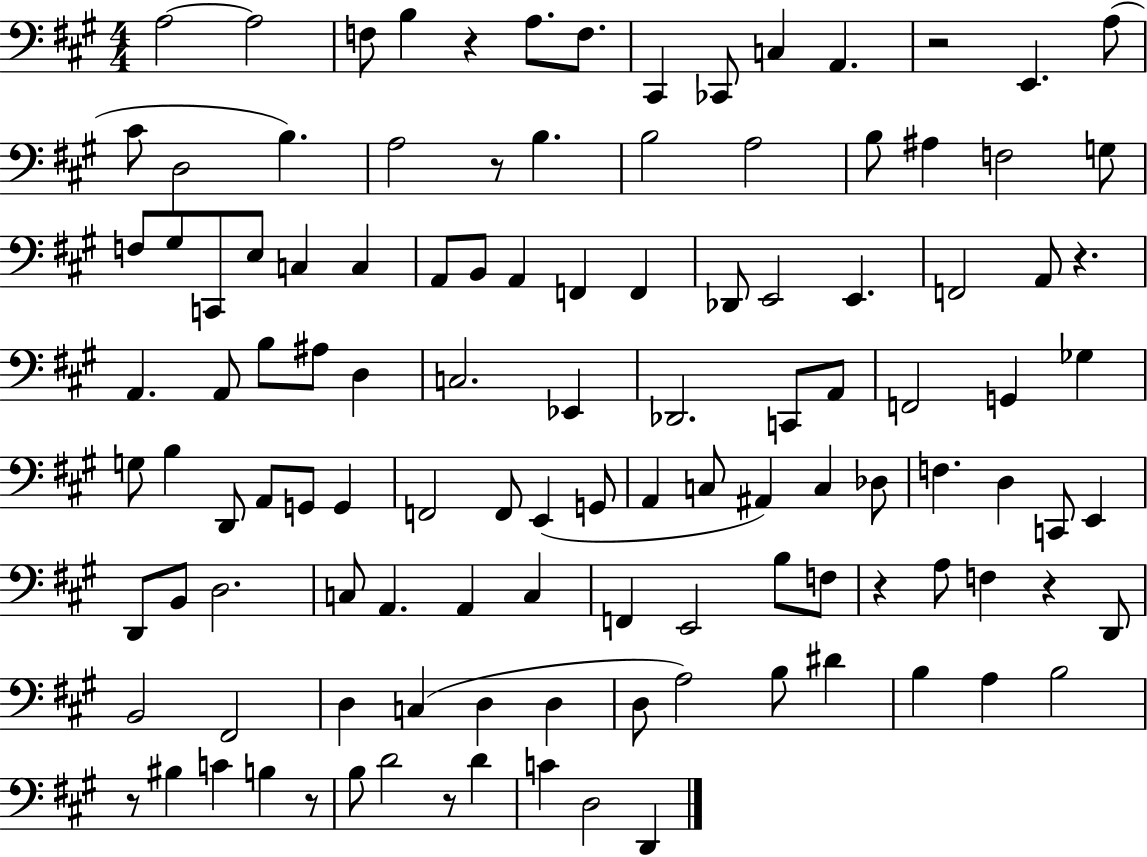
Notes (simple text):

A3/h A3/h F3/e B3/q R/q A3/e. F3/e. C#2/q Cb2/e C3/q A2/q. R/h E2/q. A3/e C#4/e D3/h B3/q. A3/h R/e B3/q. B3/h A3/h B3/e A#3/q F3/h G3/e F3/e G#3/e C2/e E3/e C3/q C3/q A2/e B2/e A2/q F2/q F2/q Db2/e E2/h E2/q. F2/h A2/e R/q. A2/q. A2/e B3/e A#3/e D3/q C3/h. Eb2/q Db2/h. C2/e A2/e F2/h G2/q Gb3/q G3/e B3/q D2/e A2/e G2/e G2/q F2/h F2/e E2/q G2/e A2/q C3/e A#2/q C3/q Db3/e F3/q. D3/q C2/e E2/q D2/e B2/e D3/h. C3/e A2/q. A2/q C3/q F2/q E2/h B3/e F3/e R/q A3/e F3/q R/q D2/e B2/h F#2/h D3/q C3/q D3/q D3/q D3/e A3/h B3/e D#4/q B3/q A3/q B3/h R/e B#3/q C4/q B3/q R/e B3/e D4/h R/e D4/q C4/q D3/h D2/q